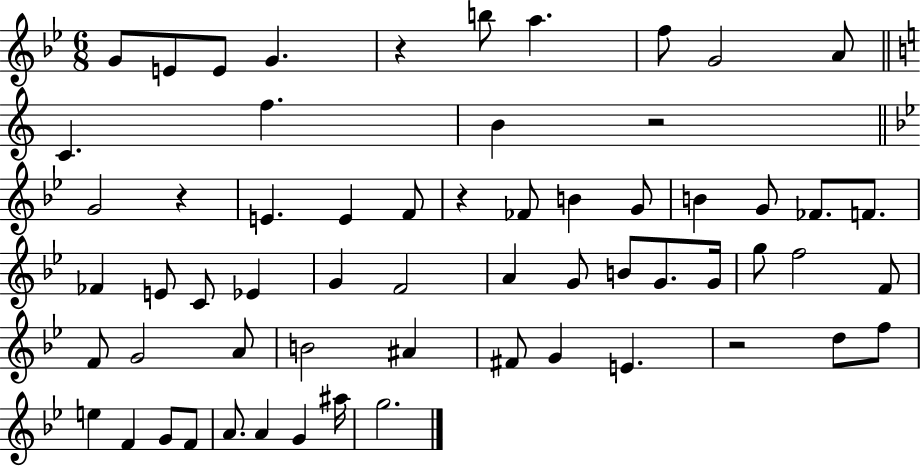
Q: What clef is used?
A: treble